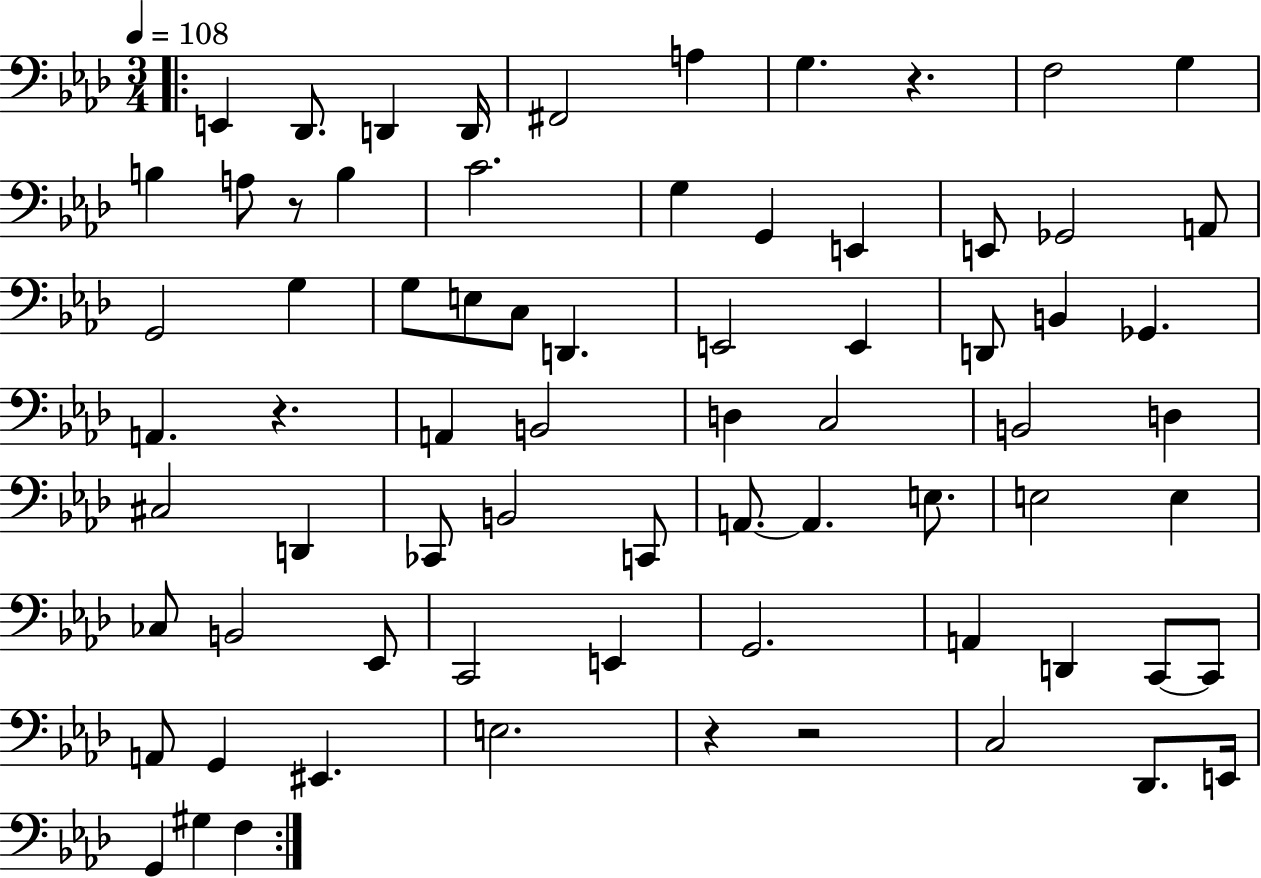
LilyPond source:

{
  \clef bass
  \numericTimeSignature
  \time 3/4
  \key aes \major
  \tempo 4 = 108
  \repeat volta 2 { \bar ".|:" e,4 des,8. d,4 d,16 | fis,2 a4 | g4. r4. | f2 g4 | \break b4 a8 r8 b4 | c'2. | g4 g,4 e,4 | e,8 ges,2 a,8 | \break g,2 g4 | g8 e8 c8 d,4. | e,2 e,4 | d,8 b,4 ges,4. | \break a,4. r4. | a,4 b,2 | d4 c2 | b,2 d4 | \break cis2 d,4 | ces,8 b,2 c,8 | a,8.~ a,4. e8. | e2 e4 | \break ces8 b,2 ees,8 | c,2 e,4 | g,2. | a,4 d,4 c,8~ c,8 | \break a,8 g,4 eis,4. | e2. | r4 r2 | c2 des,8. e,16 | \break g,4 gis4 f4 | }
}